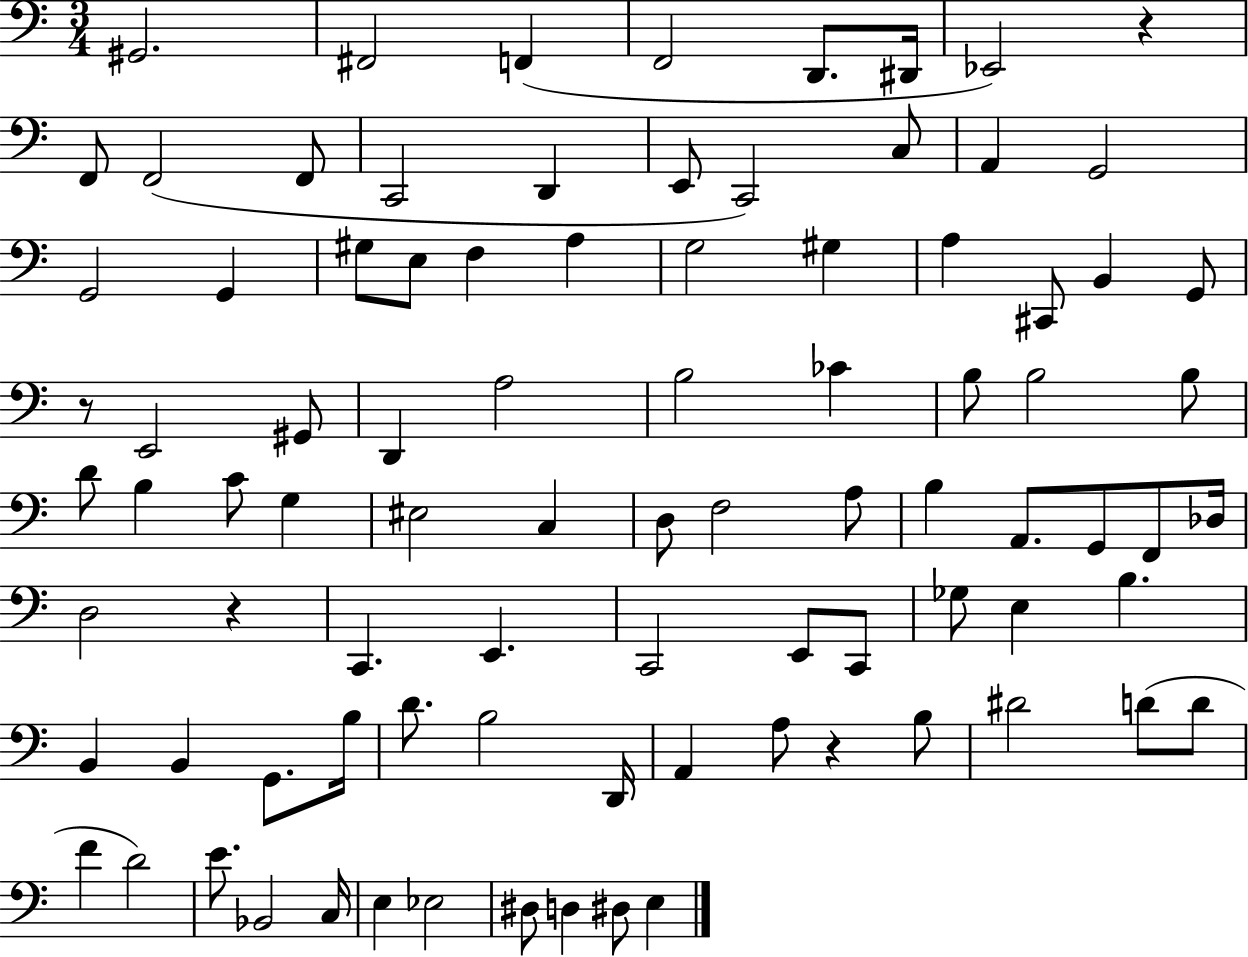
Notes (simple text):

G#2/h. F#2/h F2/q F2/h D2/e. D#2/s Eb2/h R/q F2/e F2/h F2/e C2/h D2/q E2/e C2/h C3/e A2/q G2/h G2/h G2/q G#3/e E3/e F3/q A3/q G3/h G#3/q A3/q C#2/e B2/q G2/e R/e E2/h G#2/e D2/q A3/h B3/h Cb4/q B3/e B3/h B3/e D4/e B3/q C4/e G3/q E#3/h C3/q D3/e F3/h A3/e B3/q A2/e. G2/e F2/e Db3/s D3/h R/q C2/q. E2/q. C2/h E2/e C2/e Gb3/e E3/q B3/q. B2/q B2/q G2/e. B3/s D4/e. B3/h D2/s A2/q A3/e R/q B3/e D#4/h D4/e D4/e F4/q D4/h E4/e. Bb2/h C3/s E3/q Eb3/h D#3/e D3/q D#3/e E3/q